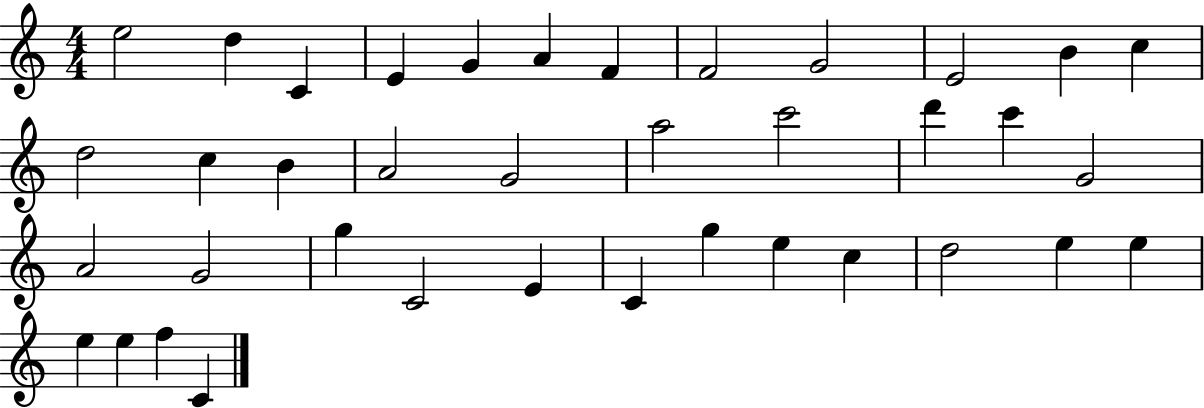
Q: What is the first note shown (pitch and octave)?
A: E5